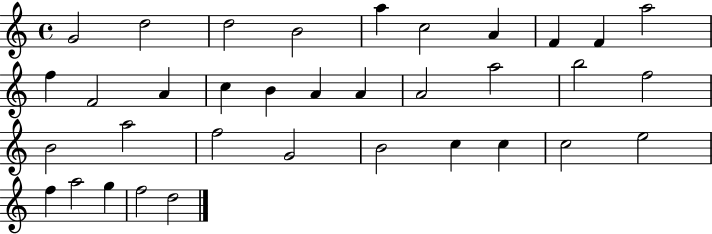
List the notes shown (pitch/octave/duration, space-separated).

G4/h D5/h D5/h B4/h A5/q C5/h A4/q F4/q F4/q A5/h F5/q F4/h A4/q C5/q B4/q A4/q A4/q A4/h A5/h B5/h F5/h B4/h A5/h F5/h G4/h B4/h C5/q C5/q C5/h E5/h F5/q A5/h G5/q F5/h D5/h